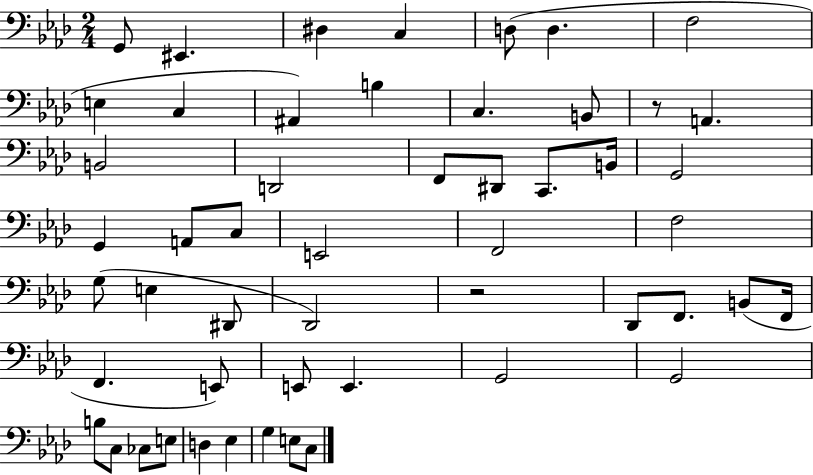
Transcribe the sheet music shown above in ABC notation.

X:1
T:
M:2/4
L:1/8
K:Ab clef=bass
G,, ^E,,3 | ^D,2 C,2 | (=D, =D,3 | F,4 |
=E,2 C,2 | ^A,,2) =B,2 | C,3 =B,, | z =A,,3 |
=B,,4 | =D,,4 | F,, ^D,, C,,3/2 =B,,/2 | G,,4 |
G,,2 =A,, C, | =E,,4 | F,,4 | F,4 |
(G, =E,2 ^D,, | D,,4) | z4 | D,, F,,3/2 (=B,, F,,/2 |
F,,3 =E,,) | =E,, =E,,3 | G,,4 | G,,4 |
=B, C, _C, =E, | =D,2 E,2 | G,2 =E, C, |]